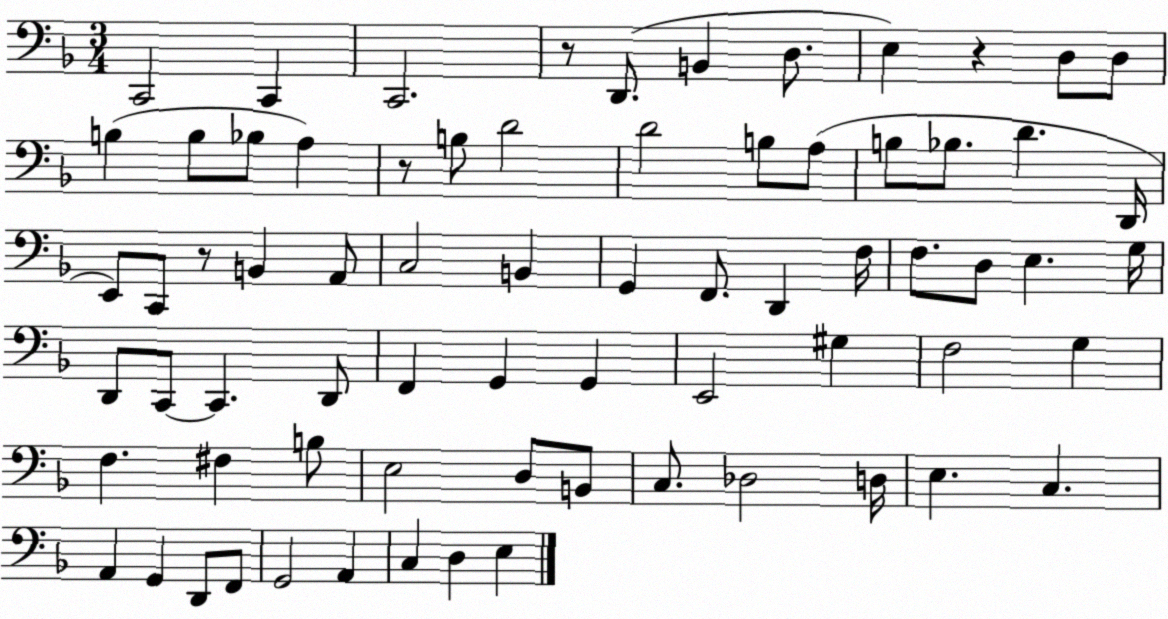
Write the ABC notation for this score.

X:1
T:
M:3/4
L:1/8
K:F clef=bass
C,,4 C,,2 | C,,6 | z (D,,3/2 =B,,2 D,3/2 | E,2) z2 D, D, |
(=B,2 =B, _B, A,2) | z =B, D4 | D4 =B, (A, | =B, _B,3/2 D3 D,,/2 |
E,,) C,, z =B,,2 A,, | C,4 =B,,2 | G,,2 F,,3/2 D,,2 F,/2 | F,3/2 D, E,3 G,/2 |
D,, C,,- C,,3 D,, | F,,2 G,,2 G,,2 | E,,4 ^G,2 | F,4 G,2 |
F,3 ^F,2 =B, | E,4 D, =B,, | C,3/2 _D,4 =D,/2 | E,3 C,3 |
A,,2 G,,2 D,, F,, | G,,4 A,,2 | C,2 D,2 E,2 |]